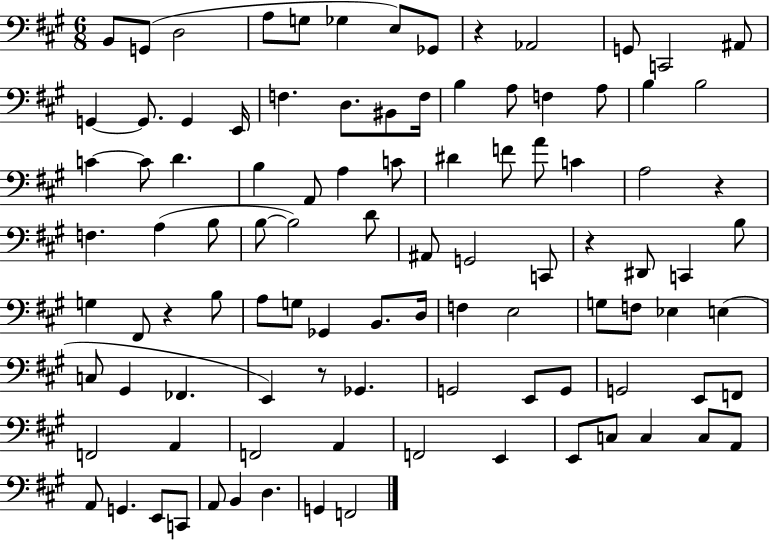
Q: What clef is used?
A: bass